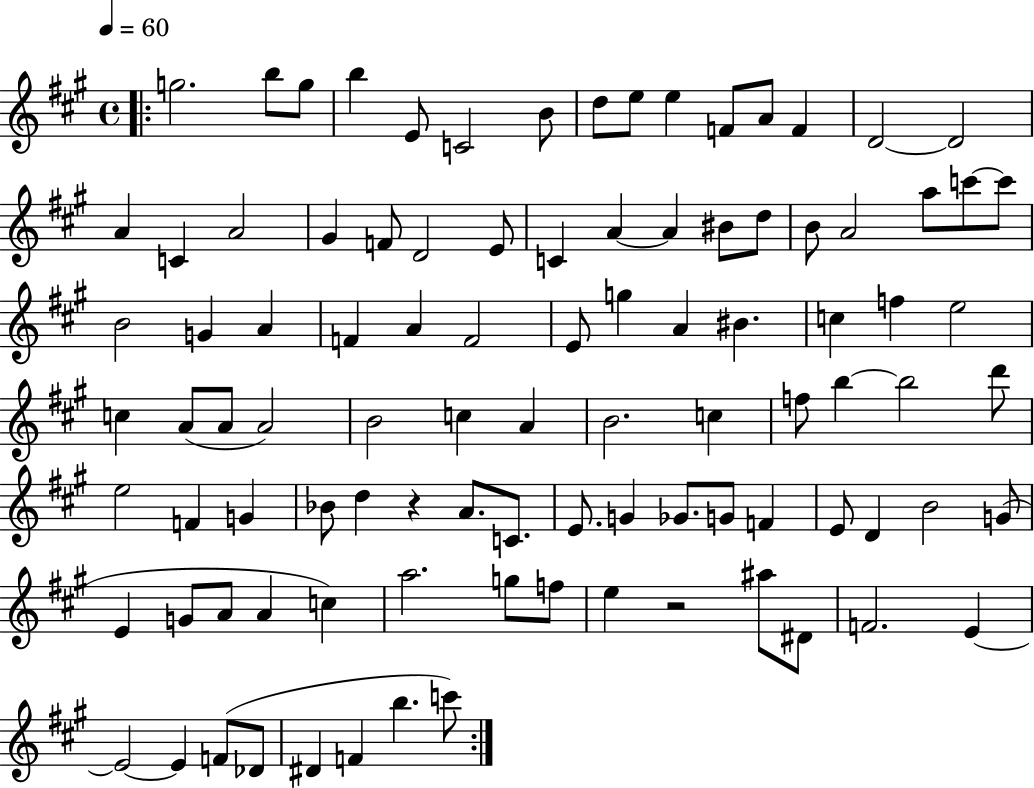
{
  \clef treble
  \time 4/4
  \defaultTimeSignature
  \key a \major
  \tempo 4 = 60
  \repeat volta 2 { \bar ".|:" g''2. b''8 g''8 | b''4 e'8 c'2 b'8 | d''8 e''8 e''4 f'8 a'8 f'4 | d'2~ d'2 | \break a'4 c'4 a'2 | gis'4 f'8 d'2 e'8 | c'4 a'4~ a'4 bis'8 d''8 | b'8 a'2 a''8 c'''8~ c'''8 | \break b'2 g'4 a'4 | f'4 a'4 f'2 | e'8 g''4 a'4 bis'4. | c''4 f''4 e''2 | \break c''4 a'8( a'8 a'2) | b'2 c''4 a'4 | b'2. c''4 | f''8 b''4~ b''2 d'''8 | \break e''2 f'4 g'4 | bes'8 d''4 r4 a'8. c'8. | e'8. g'4 ges'8. g'8 f'4 | e'8 d'4 b'2 g'8( | \break e'4 g'8 a'8 a'4 c''4) | a''2. g''8 f''8 | e''4 r2 ais''8 dis'8 | f'2. e'4~ | \break e'2~ e'4 f'8( des'8 | dis'4 f'4 b''4. c'''8) | }
}